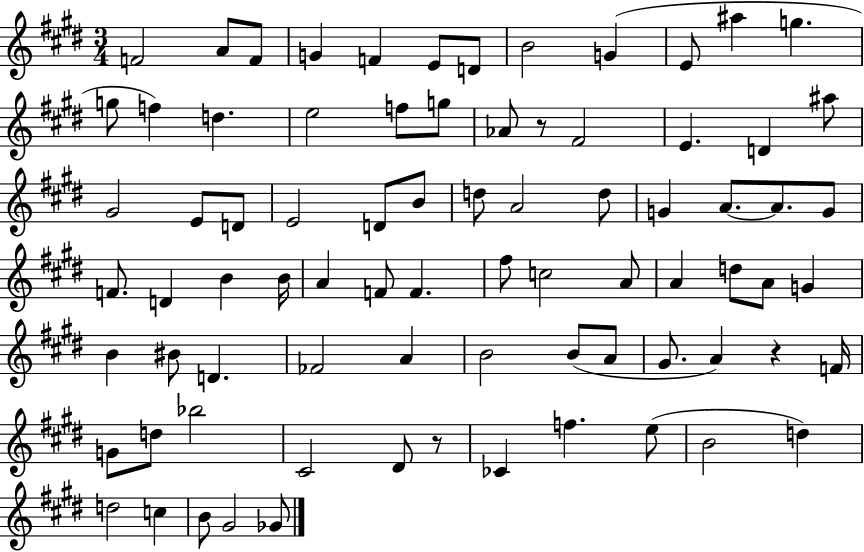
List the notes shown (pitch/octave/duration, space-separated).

F4/h A4/e F4/e G4/q F4/q E4/e D4/e B4/h G4/q E4/e A#5/q G5/q. G5/e F5/q D5/q. E5/h F5/e G5/e Ab4/e R/e F#4/h E4/q. D4/q A#5/e G#4/h E4/e D4/e E4/h D4/e B4/e D5/e A4/h D5/e G4/q A4/e. A4/e. G4/e F4/e. D4/q B4/q B4/s A4/q F4/e F4/q. F#5/e C5/h A4/e A4/q D5/e A4/e G4/q B4/q B#4/e D4/q. Fb4/h A4/q B4/h B4/e A4/e G#4/e. A4/q R/q F4/s G4/e D5/e Bb5/h C#4/h D#4/e R/e Cb4/q F5/q. E5/e B4/h D5/q D5/h C5/q B4/e G#4/h Gb4/e